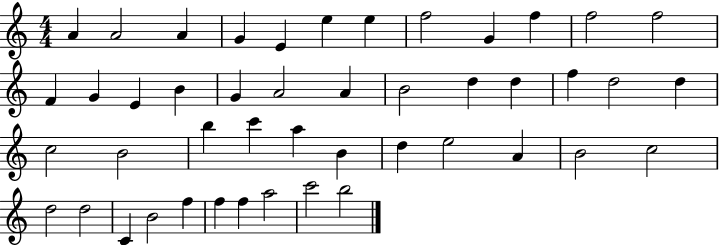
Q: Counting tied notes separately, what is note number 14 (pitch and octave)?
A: G4